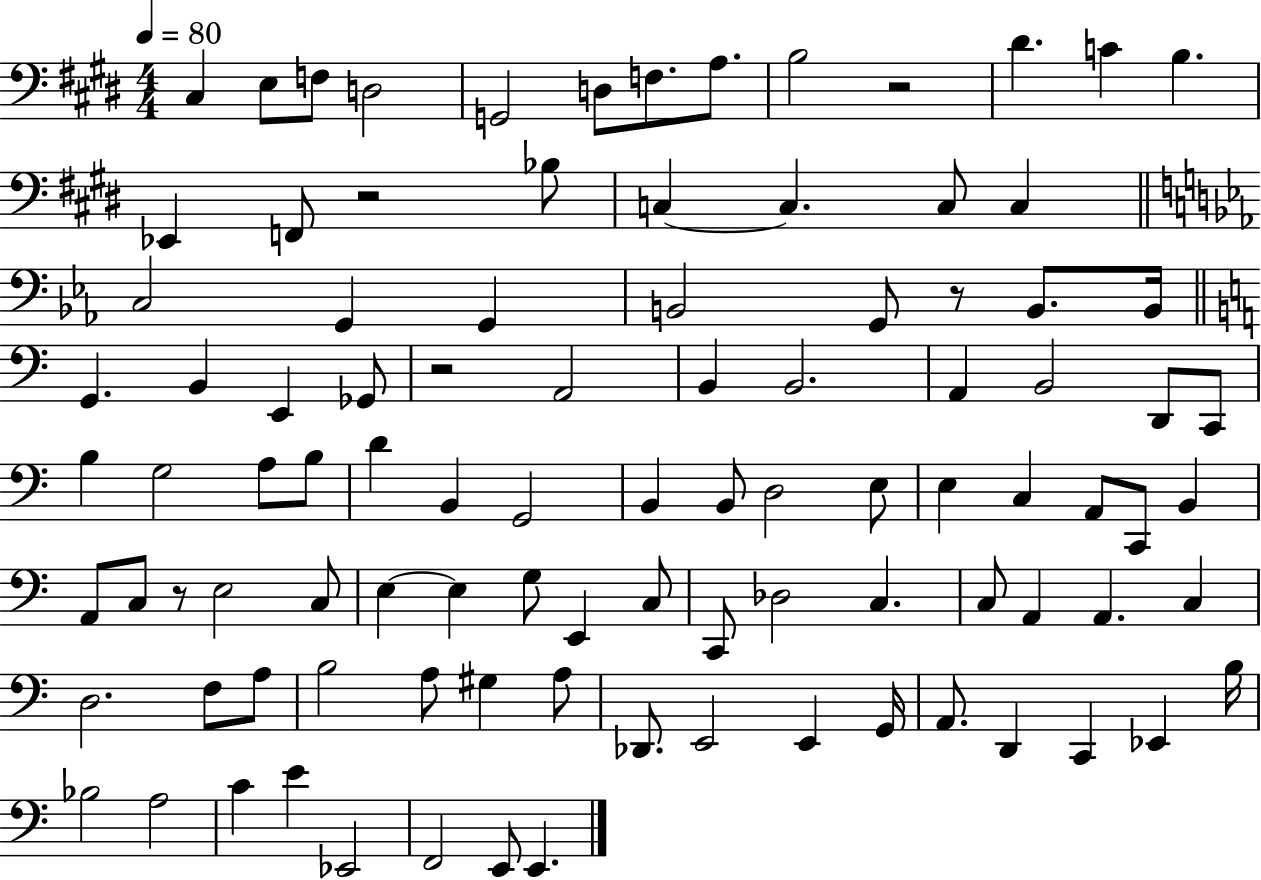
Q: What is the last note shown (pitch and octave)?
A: E2